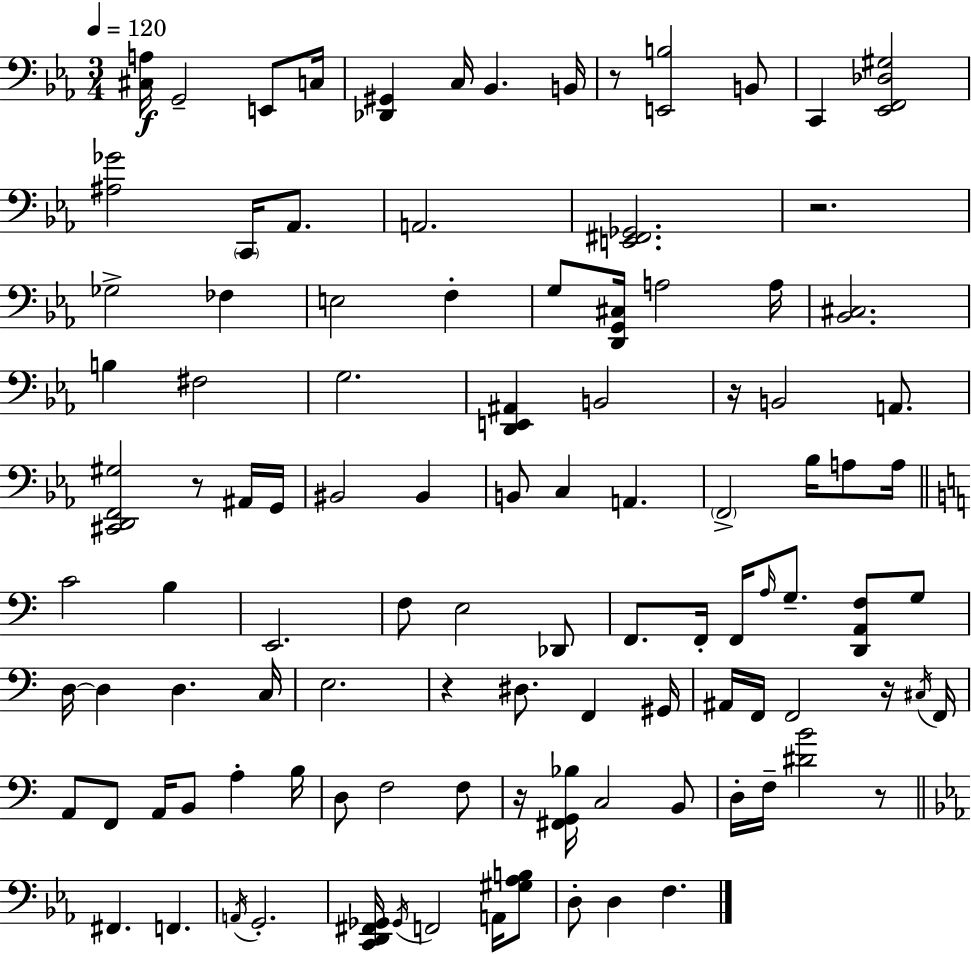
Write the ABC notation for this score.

X:1
T:
M:3/4
L:1/8
Q:1/4=120
K:Eb clef=bass
!f![^C,=A,]/2 !tenuto!G,,4 =E,, =C,/2 | [_D,,^G,,]2 C,/2 B,,3 =B,,/2 | z [=E,,=B,]4 =B,, | C,,2 [E,,F,,_D,^G,]4 |
[^A,_G]4 C,,/2 _A,,3/2 | =A,,6 | [=E,,^F,,_G,,]6 | z6 |
!accent!_G,4 _F,2 | =E,4 .F,2 | G, [D,,G,,^C,]/2 =A,4 =A,/2 | [B,,^C,]6 |
=B,2 ^F,4 | G,6 | [D,,=E,,^A,,]2 =B,,4 | z/2 =B,,4 =A,,3/2 |
[^C,,D,,F,,^G,]4 z ^A,,/2 =G,,/2 | ^B,,4 ^B,,2 | =B,, C,2 =A,,3 | !accent!F,,4 B,/2 =A, =A,/2 ||
K:C clef=bass
C4 B,2 | E,,6 | F, E,4 _D,, | F,,3/2 .F,,/2 F,,/2 {A,/2} !tenuto!G,3/2 [D,,A,,F,] G, |
D,/2- D,2 D,3 C,/2 | E,6 | z2 ^D,3/2 F,,2 ^G,,/2 | ^A,,/2 F,,/2 F,,4 z/2 {/^C,/2} F,,/2 |
A,, F,, A,,/2 B,, .A,2 B,/2 | D, F,4 F, | z/2 [^F,,G,,_B,]/2 C,4 =B,, | .D,/2 !tenuto!F,/2 [^DB]4 z ||
K:Cm clef=bass
^F,,3 =F,,3 | {/=A,,/2} .G,,6 | [C,,D,,^F,,_G,,]/2 {/_G,,/2} =F,,4 =A,,/2 [^G,_A,=B,] | .D, D,2 F,3 |]